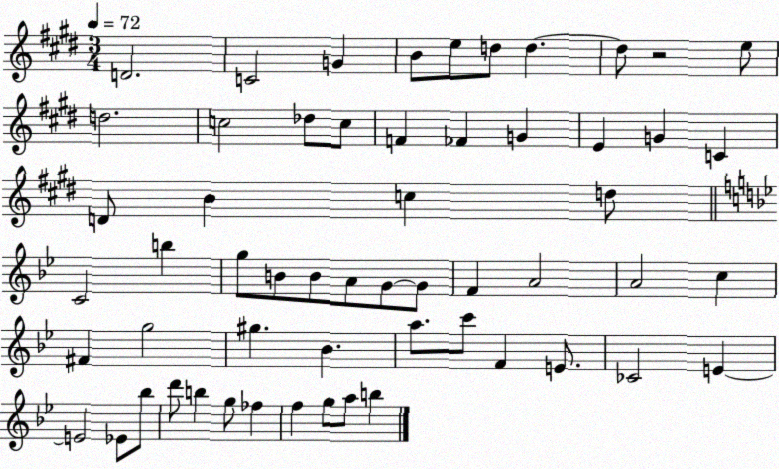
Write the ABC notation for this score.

X:1
T:
M:3/4
L:1/8
Q:1/4=72
K:E
=D6 | =C4 =G2 | B e =d =d3- | =d z4 e |
=d6 | =c4 _d =c | =F2 _F2 =G2 | E2 =G2 =C2 |
=D B2 =c2 =d ||
K:Gm
C4 =b2 | g =B =B A G- G | F2 A4 | A4 c2 |
^F2 g4 | ^g3 B3 | a3/2 c' F2 =E3/2 | _C4 =E2- |
=E4 _E b | d' =b2 g _f2 | f2 g a =b2 |]